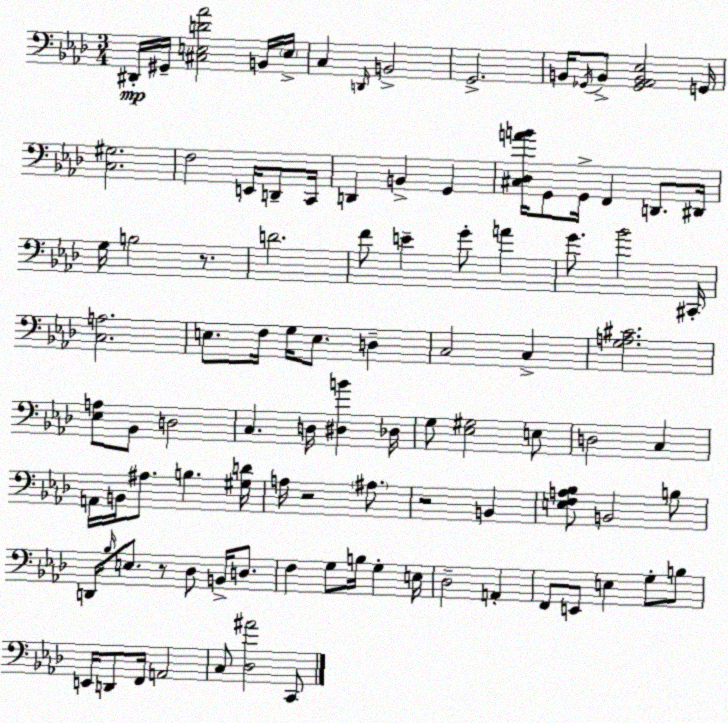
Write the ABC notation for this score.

X:1
T:
M:3/4
L:1/8
K:Fm clef=bass
!mp!.^D,,/2 !tenuto!^G,,/2 [^C,=E,=DA]4 =B,,/2 !accent!=E,/2 | C,2 {=D,,/2} !accent!=B,,4 | !accent!G,,6 | =B,,/2 {/_G,,/2} !accent!=B,, [_G,,A,,=B,,E,]4 =G,,/2 |
[C,^G,]6 | F,4 =E,,/2 !tenuto!=D,, C,,/2 | =D,,2 !accent!=B,,2 G,,2 | [^C,D,=A=B]/2 G,, !accent!G,,/2 F,,2 =D,,3/2 ^D,,/2 |
G,/2 =B,4 z3/2 | =D6 | F !tenuto!=E2 .G =A2 | G3/2 B4 .^C,,/2 |
[C,=A,]6 | =E,3/2 F,/2 G,/2 =E,3/2 !tenuto!=D,2 | C,4 !accent!C,2 | [G,=A,^C]6 |
[E,=A,] B,, =D,4 | C,3 =D,/2 [^D,=B]2 _D,/2 | G, [E,^G,]4 =E, | =D,4 C,2 |
=A,,/2 =B,,/2 ^A,3/2 =B,3 [^G,=D]/2 | =A,/2 z4 ^A,3/2 | z4 =B,,2 | [=E,F,=A,B,] =B,,4 =B, |
=D,,/2 {B,/2} =E,3/2 z _D, !accent!=B,,/2 =D,3/2 | F,2 G, =B,/2 .G,2 =E,/2 | !tenuto!D,4 .=A,,2 | F,, =E,, =E,2 .G, =B, |
=E,,/2 =D,, F,,/2 =A,,4 | C, [D,^A]4 C,, |]